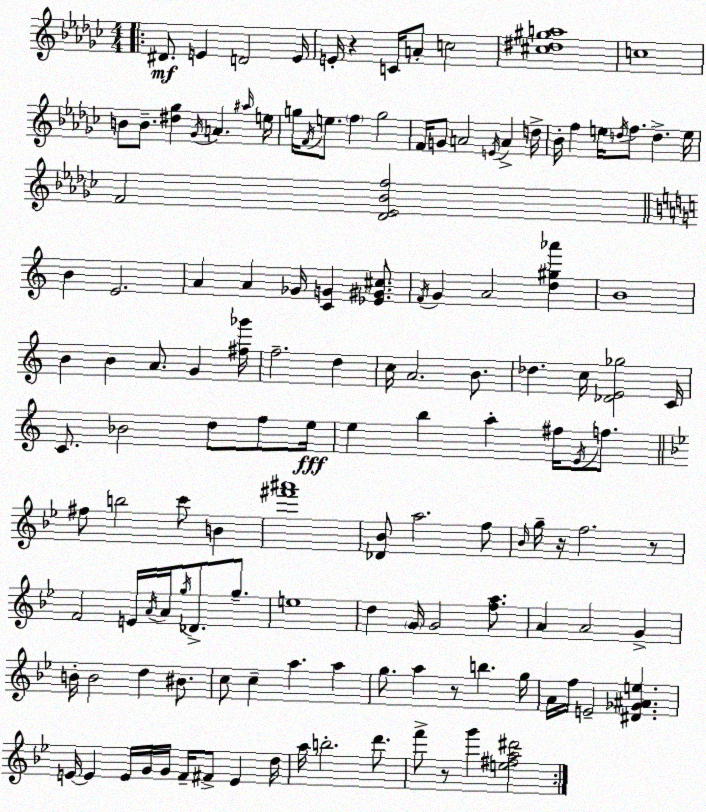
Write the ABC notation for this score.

X:1
T:
M:4/4
L:1/8
K:Ebm
|: !mf!^D3/2 =E2 =D4 =E/2 | .=E/2 z2 =C/2 .=A =c4 | [^c^d^g=a]8 | =c8 |
=B !tenuto!=B3/2 [^dg]2 {/G/2} =A3 {^a/2} =e/2 | =g/2 {/F/2} =e3/2 f2 =g4 | F/2 =G =A4 {/=E/2} !accent!=A2 !accent!=d/2 | .B/2 f2 =e/2 {/=d/2} f3/2 !accent!=d3 =e/2 |
F4 [DEBf]4 ||
K:Am
B2 E6 | A2 A2 _G/2 [C=G]2 [_E^G^c]3/2 | {/F/2} G2 A4 [d^g_a']2 | B8 |
B2 B2 A3/2 G2 [^f_g']/2 | !tenuto!f6 d2 | c/2 A6 B3/2 | _d3 c/2 [_DE_g]4 C/2 |
C3/2 _B4 d f !fff!e/2 | e2 b2 .a2 ^f/2 {/E/2} =f3/2 ||
K:Bb
^f =b4 c' =B2 | [^f'^a']8 | [_DB] a6 f | {B/2} !tenuto!g/2 z/2 f6 z |
F4 =E/2 {/A/2} A/2 {/g/2} !accent!_D3/2 !tenuto!g3/2 | =e8 | d2 G/2 G4 [fa]3/2 | A2 A4 !accent!G2 |
.=B/2 =B4 d2 ^B3/2 | c !tenuto!c2 a3 a2 | g3/2 a2 z =b3 g/2 | A/2 f/2 !tenuto!=E4 [^D_G^A=e]3 |
=E/2- =E2 =E/2 G/2 G/2 !tenuto!F/2 !accent!^F =E2 d/2 | a/2 .=b6 d'3/2 | !accent!f' z g'2 [=e^fa^d']4 :|